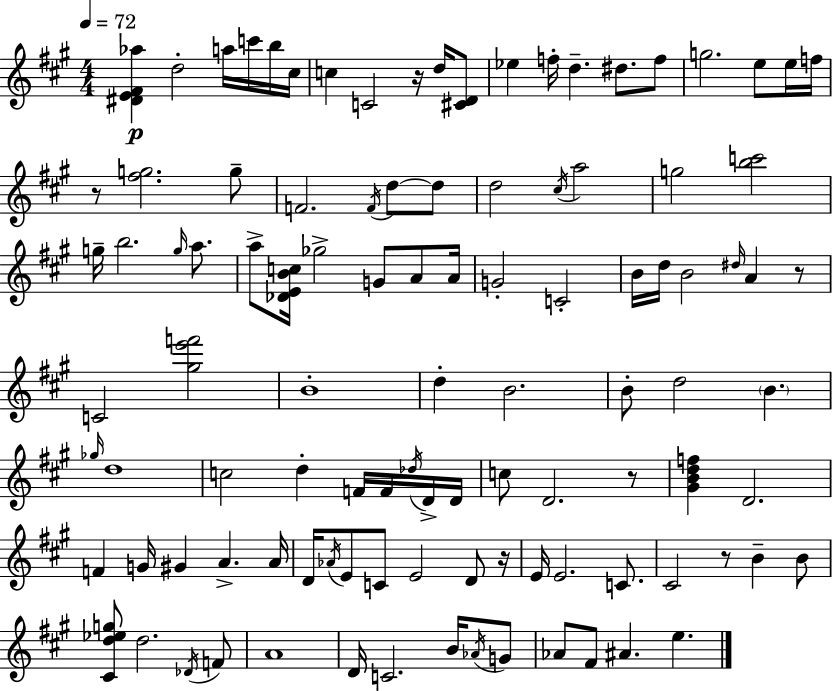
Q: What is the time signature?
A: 4/4